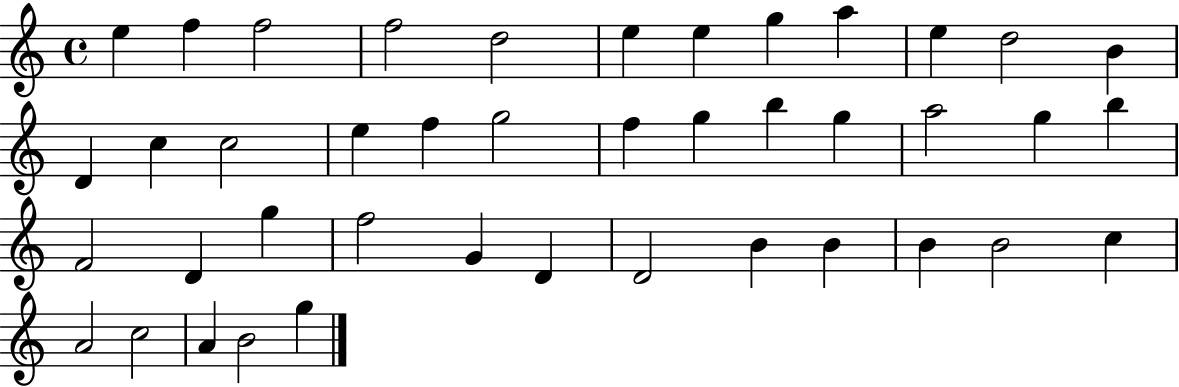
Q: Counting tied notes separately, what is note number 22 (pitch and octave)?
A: G5